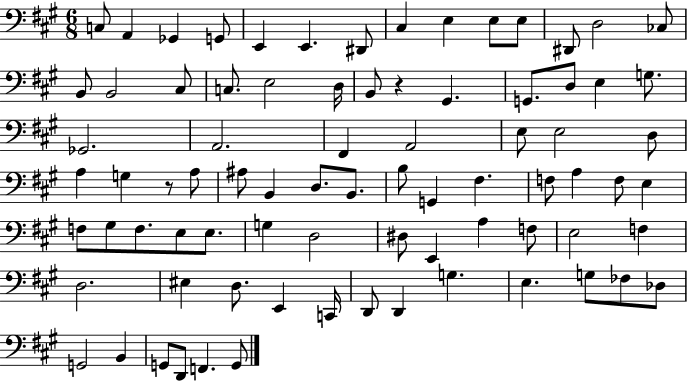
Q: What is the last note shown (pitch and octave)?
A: G2